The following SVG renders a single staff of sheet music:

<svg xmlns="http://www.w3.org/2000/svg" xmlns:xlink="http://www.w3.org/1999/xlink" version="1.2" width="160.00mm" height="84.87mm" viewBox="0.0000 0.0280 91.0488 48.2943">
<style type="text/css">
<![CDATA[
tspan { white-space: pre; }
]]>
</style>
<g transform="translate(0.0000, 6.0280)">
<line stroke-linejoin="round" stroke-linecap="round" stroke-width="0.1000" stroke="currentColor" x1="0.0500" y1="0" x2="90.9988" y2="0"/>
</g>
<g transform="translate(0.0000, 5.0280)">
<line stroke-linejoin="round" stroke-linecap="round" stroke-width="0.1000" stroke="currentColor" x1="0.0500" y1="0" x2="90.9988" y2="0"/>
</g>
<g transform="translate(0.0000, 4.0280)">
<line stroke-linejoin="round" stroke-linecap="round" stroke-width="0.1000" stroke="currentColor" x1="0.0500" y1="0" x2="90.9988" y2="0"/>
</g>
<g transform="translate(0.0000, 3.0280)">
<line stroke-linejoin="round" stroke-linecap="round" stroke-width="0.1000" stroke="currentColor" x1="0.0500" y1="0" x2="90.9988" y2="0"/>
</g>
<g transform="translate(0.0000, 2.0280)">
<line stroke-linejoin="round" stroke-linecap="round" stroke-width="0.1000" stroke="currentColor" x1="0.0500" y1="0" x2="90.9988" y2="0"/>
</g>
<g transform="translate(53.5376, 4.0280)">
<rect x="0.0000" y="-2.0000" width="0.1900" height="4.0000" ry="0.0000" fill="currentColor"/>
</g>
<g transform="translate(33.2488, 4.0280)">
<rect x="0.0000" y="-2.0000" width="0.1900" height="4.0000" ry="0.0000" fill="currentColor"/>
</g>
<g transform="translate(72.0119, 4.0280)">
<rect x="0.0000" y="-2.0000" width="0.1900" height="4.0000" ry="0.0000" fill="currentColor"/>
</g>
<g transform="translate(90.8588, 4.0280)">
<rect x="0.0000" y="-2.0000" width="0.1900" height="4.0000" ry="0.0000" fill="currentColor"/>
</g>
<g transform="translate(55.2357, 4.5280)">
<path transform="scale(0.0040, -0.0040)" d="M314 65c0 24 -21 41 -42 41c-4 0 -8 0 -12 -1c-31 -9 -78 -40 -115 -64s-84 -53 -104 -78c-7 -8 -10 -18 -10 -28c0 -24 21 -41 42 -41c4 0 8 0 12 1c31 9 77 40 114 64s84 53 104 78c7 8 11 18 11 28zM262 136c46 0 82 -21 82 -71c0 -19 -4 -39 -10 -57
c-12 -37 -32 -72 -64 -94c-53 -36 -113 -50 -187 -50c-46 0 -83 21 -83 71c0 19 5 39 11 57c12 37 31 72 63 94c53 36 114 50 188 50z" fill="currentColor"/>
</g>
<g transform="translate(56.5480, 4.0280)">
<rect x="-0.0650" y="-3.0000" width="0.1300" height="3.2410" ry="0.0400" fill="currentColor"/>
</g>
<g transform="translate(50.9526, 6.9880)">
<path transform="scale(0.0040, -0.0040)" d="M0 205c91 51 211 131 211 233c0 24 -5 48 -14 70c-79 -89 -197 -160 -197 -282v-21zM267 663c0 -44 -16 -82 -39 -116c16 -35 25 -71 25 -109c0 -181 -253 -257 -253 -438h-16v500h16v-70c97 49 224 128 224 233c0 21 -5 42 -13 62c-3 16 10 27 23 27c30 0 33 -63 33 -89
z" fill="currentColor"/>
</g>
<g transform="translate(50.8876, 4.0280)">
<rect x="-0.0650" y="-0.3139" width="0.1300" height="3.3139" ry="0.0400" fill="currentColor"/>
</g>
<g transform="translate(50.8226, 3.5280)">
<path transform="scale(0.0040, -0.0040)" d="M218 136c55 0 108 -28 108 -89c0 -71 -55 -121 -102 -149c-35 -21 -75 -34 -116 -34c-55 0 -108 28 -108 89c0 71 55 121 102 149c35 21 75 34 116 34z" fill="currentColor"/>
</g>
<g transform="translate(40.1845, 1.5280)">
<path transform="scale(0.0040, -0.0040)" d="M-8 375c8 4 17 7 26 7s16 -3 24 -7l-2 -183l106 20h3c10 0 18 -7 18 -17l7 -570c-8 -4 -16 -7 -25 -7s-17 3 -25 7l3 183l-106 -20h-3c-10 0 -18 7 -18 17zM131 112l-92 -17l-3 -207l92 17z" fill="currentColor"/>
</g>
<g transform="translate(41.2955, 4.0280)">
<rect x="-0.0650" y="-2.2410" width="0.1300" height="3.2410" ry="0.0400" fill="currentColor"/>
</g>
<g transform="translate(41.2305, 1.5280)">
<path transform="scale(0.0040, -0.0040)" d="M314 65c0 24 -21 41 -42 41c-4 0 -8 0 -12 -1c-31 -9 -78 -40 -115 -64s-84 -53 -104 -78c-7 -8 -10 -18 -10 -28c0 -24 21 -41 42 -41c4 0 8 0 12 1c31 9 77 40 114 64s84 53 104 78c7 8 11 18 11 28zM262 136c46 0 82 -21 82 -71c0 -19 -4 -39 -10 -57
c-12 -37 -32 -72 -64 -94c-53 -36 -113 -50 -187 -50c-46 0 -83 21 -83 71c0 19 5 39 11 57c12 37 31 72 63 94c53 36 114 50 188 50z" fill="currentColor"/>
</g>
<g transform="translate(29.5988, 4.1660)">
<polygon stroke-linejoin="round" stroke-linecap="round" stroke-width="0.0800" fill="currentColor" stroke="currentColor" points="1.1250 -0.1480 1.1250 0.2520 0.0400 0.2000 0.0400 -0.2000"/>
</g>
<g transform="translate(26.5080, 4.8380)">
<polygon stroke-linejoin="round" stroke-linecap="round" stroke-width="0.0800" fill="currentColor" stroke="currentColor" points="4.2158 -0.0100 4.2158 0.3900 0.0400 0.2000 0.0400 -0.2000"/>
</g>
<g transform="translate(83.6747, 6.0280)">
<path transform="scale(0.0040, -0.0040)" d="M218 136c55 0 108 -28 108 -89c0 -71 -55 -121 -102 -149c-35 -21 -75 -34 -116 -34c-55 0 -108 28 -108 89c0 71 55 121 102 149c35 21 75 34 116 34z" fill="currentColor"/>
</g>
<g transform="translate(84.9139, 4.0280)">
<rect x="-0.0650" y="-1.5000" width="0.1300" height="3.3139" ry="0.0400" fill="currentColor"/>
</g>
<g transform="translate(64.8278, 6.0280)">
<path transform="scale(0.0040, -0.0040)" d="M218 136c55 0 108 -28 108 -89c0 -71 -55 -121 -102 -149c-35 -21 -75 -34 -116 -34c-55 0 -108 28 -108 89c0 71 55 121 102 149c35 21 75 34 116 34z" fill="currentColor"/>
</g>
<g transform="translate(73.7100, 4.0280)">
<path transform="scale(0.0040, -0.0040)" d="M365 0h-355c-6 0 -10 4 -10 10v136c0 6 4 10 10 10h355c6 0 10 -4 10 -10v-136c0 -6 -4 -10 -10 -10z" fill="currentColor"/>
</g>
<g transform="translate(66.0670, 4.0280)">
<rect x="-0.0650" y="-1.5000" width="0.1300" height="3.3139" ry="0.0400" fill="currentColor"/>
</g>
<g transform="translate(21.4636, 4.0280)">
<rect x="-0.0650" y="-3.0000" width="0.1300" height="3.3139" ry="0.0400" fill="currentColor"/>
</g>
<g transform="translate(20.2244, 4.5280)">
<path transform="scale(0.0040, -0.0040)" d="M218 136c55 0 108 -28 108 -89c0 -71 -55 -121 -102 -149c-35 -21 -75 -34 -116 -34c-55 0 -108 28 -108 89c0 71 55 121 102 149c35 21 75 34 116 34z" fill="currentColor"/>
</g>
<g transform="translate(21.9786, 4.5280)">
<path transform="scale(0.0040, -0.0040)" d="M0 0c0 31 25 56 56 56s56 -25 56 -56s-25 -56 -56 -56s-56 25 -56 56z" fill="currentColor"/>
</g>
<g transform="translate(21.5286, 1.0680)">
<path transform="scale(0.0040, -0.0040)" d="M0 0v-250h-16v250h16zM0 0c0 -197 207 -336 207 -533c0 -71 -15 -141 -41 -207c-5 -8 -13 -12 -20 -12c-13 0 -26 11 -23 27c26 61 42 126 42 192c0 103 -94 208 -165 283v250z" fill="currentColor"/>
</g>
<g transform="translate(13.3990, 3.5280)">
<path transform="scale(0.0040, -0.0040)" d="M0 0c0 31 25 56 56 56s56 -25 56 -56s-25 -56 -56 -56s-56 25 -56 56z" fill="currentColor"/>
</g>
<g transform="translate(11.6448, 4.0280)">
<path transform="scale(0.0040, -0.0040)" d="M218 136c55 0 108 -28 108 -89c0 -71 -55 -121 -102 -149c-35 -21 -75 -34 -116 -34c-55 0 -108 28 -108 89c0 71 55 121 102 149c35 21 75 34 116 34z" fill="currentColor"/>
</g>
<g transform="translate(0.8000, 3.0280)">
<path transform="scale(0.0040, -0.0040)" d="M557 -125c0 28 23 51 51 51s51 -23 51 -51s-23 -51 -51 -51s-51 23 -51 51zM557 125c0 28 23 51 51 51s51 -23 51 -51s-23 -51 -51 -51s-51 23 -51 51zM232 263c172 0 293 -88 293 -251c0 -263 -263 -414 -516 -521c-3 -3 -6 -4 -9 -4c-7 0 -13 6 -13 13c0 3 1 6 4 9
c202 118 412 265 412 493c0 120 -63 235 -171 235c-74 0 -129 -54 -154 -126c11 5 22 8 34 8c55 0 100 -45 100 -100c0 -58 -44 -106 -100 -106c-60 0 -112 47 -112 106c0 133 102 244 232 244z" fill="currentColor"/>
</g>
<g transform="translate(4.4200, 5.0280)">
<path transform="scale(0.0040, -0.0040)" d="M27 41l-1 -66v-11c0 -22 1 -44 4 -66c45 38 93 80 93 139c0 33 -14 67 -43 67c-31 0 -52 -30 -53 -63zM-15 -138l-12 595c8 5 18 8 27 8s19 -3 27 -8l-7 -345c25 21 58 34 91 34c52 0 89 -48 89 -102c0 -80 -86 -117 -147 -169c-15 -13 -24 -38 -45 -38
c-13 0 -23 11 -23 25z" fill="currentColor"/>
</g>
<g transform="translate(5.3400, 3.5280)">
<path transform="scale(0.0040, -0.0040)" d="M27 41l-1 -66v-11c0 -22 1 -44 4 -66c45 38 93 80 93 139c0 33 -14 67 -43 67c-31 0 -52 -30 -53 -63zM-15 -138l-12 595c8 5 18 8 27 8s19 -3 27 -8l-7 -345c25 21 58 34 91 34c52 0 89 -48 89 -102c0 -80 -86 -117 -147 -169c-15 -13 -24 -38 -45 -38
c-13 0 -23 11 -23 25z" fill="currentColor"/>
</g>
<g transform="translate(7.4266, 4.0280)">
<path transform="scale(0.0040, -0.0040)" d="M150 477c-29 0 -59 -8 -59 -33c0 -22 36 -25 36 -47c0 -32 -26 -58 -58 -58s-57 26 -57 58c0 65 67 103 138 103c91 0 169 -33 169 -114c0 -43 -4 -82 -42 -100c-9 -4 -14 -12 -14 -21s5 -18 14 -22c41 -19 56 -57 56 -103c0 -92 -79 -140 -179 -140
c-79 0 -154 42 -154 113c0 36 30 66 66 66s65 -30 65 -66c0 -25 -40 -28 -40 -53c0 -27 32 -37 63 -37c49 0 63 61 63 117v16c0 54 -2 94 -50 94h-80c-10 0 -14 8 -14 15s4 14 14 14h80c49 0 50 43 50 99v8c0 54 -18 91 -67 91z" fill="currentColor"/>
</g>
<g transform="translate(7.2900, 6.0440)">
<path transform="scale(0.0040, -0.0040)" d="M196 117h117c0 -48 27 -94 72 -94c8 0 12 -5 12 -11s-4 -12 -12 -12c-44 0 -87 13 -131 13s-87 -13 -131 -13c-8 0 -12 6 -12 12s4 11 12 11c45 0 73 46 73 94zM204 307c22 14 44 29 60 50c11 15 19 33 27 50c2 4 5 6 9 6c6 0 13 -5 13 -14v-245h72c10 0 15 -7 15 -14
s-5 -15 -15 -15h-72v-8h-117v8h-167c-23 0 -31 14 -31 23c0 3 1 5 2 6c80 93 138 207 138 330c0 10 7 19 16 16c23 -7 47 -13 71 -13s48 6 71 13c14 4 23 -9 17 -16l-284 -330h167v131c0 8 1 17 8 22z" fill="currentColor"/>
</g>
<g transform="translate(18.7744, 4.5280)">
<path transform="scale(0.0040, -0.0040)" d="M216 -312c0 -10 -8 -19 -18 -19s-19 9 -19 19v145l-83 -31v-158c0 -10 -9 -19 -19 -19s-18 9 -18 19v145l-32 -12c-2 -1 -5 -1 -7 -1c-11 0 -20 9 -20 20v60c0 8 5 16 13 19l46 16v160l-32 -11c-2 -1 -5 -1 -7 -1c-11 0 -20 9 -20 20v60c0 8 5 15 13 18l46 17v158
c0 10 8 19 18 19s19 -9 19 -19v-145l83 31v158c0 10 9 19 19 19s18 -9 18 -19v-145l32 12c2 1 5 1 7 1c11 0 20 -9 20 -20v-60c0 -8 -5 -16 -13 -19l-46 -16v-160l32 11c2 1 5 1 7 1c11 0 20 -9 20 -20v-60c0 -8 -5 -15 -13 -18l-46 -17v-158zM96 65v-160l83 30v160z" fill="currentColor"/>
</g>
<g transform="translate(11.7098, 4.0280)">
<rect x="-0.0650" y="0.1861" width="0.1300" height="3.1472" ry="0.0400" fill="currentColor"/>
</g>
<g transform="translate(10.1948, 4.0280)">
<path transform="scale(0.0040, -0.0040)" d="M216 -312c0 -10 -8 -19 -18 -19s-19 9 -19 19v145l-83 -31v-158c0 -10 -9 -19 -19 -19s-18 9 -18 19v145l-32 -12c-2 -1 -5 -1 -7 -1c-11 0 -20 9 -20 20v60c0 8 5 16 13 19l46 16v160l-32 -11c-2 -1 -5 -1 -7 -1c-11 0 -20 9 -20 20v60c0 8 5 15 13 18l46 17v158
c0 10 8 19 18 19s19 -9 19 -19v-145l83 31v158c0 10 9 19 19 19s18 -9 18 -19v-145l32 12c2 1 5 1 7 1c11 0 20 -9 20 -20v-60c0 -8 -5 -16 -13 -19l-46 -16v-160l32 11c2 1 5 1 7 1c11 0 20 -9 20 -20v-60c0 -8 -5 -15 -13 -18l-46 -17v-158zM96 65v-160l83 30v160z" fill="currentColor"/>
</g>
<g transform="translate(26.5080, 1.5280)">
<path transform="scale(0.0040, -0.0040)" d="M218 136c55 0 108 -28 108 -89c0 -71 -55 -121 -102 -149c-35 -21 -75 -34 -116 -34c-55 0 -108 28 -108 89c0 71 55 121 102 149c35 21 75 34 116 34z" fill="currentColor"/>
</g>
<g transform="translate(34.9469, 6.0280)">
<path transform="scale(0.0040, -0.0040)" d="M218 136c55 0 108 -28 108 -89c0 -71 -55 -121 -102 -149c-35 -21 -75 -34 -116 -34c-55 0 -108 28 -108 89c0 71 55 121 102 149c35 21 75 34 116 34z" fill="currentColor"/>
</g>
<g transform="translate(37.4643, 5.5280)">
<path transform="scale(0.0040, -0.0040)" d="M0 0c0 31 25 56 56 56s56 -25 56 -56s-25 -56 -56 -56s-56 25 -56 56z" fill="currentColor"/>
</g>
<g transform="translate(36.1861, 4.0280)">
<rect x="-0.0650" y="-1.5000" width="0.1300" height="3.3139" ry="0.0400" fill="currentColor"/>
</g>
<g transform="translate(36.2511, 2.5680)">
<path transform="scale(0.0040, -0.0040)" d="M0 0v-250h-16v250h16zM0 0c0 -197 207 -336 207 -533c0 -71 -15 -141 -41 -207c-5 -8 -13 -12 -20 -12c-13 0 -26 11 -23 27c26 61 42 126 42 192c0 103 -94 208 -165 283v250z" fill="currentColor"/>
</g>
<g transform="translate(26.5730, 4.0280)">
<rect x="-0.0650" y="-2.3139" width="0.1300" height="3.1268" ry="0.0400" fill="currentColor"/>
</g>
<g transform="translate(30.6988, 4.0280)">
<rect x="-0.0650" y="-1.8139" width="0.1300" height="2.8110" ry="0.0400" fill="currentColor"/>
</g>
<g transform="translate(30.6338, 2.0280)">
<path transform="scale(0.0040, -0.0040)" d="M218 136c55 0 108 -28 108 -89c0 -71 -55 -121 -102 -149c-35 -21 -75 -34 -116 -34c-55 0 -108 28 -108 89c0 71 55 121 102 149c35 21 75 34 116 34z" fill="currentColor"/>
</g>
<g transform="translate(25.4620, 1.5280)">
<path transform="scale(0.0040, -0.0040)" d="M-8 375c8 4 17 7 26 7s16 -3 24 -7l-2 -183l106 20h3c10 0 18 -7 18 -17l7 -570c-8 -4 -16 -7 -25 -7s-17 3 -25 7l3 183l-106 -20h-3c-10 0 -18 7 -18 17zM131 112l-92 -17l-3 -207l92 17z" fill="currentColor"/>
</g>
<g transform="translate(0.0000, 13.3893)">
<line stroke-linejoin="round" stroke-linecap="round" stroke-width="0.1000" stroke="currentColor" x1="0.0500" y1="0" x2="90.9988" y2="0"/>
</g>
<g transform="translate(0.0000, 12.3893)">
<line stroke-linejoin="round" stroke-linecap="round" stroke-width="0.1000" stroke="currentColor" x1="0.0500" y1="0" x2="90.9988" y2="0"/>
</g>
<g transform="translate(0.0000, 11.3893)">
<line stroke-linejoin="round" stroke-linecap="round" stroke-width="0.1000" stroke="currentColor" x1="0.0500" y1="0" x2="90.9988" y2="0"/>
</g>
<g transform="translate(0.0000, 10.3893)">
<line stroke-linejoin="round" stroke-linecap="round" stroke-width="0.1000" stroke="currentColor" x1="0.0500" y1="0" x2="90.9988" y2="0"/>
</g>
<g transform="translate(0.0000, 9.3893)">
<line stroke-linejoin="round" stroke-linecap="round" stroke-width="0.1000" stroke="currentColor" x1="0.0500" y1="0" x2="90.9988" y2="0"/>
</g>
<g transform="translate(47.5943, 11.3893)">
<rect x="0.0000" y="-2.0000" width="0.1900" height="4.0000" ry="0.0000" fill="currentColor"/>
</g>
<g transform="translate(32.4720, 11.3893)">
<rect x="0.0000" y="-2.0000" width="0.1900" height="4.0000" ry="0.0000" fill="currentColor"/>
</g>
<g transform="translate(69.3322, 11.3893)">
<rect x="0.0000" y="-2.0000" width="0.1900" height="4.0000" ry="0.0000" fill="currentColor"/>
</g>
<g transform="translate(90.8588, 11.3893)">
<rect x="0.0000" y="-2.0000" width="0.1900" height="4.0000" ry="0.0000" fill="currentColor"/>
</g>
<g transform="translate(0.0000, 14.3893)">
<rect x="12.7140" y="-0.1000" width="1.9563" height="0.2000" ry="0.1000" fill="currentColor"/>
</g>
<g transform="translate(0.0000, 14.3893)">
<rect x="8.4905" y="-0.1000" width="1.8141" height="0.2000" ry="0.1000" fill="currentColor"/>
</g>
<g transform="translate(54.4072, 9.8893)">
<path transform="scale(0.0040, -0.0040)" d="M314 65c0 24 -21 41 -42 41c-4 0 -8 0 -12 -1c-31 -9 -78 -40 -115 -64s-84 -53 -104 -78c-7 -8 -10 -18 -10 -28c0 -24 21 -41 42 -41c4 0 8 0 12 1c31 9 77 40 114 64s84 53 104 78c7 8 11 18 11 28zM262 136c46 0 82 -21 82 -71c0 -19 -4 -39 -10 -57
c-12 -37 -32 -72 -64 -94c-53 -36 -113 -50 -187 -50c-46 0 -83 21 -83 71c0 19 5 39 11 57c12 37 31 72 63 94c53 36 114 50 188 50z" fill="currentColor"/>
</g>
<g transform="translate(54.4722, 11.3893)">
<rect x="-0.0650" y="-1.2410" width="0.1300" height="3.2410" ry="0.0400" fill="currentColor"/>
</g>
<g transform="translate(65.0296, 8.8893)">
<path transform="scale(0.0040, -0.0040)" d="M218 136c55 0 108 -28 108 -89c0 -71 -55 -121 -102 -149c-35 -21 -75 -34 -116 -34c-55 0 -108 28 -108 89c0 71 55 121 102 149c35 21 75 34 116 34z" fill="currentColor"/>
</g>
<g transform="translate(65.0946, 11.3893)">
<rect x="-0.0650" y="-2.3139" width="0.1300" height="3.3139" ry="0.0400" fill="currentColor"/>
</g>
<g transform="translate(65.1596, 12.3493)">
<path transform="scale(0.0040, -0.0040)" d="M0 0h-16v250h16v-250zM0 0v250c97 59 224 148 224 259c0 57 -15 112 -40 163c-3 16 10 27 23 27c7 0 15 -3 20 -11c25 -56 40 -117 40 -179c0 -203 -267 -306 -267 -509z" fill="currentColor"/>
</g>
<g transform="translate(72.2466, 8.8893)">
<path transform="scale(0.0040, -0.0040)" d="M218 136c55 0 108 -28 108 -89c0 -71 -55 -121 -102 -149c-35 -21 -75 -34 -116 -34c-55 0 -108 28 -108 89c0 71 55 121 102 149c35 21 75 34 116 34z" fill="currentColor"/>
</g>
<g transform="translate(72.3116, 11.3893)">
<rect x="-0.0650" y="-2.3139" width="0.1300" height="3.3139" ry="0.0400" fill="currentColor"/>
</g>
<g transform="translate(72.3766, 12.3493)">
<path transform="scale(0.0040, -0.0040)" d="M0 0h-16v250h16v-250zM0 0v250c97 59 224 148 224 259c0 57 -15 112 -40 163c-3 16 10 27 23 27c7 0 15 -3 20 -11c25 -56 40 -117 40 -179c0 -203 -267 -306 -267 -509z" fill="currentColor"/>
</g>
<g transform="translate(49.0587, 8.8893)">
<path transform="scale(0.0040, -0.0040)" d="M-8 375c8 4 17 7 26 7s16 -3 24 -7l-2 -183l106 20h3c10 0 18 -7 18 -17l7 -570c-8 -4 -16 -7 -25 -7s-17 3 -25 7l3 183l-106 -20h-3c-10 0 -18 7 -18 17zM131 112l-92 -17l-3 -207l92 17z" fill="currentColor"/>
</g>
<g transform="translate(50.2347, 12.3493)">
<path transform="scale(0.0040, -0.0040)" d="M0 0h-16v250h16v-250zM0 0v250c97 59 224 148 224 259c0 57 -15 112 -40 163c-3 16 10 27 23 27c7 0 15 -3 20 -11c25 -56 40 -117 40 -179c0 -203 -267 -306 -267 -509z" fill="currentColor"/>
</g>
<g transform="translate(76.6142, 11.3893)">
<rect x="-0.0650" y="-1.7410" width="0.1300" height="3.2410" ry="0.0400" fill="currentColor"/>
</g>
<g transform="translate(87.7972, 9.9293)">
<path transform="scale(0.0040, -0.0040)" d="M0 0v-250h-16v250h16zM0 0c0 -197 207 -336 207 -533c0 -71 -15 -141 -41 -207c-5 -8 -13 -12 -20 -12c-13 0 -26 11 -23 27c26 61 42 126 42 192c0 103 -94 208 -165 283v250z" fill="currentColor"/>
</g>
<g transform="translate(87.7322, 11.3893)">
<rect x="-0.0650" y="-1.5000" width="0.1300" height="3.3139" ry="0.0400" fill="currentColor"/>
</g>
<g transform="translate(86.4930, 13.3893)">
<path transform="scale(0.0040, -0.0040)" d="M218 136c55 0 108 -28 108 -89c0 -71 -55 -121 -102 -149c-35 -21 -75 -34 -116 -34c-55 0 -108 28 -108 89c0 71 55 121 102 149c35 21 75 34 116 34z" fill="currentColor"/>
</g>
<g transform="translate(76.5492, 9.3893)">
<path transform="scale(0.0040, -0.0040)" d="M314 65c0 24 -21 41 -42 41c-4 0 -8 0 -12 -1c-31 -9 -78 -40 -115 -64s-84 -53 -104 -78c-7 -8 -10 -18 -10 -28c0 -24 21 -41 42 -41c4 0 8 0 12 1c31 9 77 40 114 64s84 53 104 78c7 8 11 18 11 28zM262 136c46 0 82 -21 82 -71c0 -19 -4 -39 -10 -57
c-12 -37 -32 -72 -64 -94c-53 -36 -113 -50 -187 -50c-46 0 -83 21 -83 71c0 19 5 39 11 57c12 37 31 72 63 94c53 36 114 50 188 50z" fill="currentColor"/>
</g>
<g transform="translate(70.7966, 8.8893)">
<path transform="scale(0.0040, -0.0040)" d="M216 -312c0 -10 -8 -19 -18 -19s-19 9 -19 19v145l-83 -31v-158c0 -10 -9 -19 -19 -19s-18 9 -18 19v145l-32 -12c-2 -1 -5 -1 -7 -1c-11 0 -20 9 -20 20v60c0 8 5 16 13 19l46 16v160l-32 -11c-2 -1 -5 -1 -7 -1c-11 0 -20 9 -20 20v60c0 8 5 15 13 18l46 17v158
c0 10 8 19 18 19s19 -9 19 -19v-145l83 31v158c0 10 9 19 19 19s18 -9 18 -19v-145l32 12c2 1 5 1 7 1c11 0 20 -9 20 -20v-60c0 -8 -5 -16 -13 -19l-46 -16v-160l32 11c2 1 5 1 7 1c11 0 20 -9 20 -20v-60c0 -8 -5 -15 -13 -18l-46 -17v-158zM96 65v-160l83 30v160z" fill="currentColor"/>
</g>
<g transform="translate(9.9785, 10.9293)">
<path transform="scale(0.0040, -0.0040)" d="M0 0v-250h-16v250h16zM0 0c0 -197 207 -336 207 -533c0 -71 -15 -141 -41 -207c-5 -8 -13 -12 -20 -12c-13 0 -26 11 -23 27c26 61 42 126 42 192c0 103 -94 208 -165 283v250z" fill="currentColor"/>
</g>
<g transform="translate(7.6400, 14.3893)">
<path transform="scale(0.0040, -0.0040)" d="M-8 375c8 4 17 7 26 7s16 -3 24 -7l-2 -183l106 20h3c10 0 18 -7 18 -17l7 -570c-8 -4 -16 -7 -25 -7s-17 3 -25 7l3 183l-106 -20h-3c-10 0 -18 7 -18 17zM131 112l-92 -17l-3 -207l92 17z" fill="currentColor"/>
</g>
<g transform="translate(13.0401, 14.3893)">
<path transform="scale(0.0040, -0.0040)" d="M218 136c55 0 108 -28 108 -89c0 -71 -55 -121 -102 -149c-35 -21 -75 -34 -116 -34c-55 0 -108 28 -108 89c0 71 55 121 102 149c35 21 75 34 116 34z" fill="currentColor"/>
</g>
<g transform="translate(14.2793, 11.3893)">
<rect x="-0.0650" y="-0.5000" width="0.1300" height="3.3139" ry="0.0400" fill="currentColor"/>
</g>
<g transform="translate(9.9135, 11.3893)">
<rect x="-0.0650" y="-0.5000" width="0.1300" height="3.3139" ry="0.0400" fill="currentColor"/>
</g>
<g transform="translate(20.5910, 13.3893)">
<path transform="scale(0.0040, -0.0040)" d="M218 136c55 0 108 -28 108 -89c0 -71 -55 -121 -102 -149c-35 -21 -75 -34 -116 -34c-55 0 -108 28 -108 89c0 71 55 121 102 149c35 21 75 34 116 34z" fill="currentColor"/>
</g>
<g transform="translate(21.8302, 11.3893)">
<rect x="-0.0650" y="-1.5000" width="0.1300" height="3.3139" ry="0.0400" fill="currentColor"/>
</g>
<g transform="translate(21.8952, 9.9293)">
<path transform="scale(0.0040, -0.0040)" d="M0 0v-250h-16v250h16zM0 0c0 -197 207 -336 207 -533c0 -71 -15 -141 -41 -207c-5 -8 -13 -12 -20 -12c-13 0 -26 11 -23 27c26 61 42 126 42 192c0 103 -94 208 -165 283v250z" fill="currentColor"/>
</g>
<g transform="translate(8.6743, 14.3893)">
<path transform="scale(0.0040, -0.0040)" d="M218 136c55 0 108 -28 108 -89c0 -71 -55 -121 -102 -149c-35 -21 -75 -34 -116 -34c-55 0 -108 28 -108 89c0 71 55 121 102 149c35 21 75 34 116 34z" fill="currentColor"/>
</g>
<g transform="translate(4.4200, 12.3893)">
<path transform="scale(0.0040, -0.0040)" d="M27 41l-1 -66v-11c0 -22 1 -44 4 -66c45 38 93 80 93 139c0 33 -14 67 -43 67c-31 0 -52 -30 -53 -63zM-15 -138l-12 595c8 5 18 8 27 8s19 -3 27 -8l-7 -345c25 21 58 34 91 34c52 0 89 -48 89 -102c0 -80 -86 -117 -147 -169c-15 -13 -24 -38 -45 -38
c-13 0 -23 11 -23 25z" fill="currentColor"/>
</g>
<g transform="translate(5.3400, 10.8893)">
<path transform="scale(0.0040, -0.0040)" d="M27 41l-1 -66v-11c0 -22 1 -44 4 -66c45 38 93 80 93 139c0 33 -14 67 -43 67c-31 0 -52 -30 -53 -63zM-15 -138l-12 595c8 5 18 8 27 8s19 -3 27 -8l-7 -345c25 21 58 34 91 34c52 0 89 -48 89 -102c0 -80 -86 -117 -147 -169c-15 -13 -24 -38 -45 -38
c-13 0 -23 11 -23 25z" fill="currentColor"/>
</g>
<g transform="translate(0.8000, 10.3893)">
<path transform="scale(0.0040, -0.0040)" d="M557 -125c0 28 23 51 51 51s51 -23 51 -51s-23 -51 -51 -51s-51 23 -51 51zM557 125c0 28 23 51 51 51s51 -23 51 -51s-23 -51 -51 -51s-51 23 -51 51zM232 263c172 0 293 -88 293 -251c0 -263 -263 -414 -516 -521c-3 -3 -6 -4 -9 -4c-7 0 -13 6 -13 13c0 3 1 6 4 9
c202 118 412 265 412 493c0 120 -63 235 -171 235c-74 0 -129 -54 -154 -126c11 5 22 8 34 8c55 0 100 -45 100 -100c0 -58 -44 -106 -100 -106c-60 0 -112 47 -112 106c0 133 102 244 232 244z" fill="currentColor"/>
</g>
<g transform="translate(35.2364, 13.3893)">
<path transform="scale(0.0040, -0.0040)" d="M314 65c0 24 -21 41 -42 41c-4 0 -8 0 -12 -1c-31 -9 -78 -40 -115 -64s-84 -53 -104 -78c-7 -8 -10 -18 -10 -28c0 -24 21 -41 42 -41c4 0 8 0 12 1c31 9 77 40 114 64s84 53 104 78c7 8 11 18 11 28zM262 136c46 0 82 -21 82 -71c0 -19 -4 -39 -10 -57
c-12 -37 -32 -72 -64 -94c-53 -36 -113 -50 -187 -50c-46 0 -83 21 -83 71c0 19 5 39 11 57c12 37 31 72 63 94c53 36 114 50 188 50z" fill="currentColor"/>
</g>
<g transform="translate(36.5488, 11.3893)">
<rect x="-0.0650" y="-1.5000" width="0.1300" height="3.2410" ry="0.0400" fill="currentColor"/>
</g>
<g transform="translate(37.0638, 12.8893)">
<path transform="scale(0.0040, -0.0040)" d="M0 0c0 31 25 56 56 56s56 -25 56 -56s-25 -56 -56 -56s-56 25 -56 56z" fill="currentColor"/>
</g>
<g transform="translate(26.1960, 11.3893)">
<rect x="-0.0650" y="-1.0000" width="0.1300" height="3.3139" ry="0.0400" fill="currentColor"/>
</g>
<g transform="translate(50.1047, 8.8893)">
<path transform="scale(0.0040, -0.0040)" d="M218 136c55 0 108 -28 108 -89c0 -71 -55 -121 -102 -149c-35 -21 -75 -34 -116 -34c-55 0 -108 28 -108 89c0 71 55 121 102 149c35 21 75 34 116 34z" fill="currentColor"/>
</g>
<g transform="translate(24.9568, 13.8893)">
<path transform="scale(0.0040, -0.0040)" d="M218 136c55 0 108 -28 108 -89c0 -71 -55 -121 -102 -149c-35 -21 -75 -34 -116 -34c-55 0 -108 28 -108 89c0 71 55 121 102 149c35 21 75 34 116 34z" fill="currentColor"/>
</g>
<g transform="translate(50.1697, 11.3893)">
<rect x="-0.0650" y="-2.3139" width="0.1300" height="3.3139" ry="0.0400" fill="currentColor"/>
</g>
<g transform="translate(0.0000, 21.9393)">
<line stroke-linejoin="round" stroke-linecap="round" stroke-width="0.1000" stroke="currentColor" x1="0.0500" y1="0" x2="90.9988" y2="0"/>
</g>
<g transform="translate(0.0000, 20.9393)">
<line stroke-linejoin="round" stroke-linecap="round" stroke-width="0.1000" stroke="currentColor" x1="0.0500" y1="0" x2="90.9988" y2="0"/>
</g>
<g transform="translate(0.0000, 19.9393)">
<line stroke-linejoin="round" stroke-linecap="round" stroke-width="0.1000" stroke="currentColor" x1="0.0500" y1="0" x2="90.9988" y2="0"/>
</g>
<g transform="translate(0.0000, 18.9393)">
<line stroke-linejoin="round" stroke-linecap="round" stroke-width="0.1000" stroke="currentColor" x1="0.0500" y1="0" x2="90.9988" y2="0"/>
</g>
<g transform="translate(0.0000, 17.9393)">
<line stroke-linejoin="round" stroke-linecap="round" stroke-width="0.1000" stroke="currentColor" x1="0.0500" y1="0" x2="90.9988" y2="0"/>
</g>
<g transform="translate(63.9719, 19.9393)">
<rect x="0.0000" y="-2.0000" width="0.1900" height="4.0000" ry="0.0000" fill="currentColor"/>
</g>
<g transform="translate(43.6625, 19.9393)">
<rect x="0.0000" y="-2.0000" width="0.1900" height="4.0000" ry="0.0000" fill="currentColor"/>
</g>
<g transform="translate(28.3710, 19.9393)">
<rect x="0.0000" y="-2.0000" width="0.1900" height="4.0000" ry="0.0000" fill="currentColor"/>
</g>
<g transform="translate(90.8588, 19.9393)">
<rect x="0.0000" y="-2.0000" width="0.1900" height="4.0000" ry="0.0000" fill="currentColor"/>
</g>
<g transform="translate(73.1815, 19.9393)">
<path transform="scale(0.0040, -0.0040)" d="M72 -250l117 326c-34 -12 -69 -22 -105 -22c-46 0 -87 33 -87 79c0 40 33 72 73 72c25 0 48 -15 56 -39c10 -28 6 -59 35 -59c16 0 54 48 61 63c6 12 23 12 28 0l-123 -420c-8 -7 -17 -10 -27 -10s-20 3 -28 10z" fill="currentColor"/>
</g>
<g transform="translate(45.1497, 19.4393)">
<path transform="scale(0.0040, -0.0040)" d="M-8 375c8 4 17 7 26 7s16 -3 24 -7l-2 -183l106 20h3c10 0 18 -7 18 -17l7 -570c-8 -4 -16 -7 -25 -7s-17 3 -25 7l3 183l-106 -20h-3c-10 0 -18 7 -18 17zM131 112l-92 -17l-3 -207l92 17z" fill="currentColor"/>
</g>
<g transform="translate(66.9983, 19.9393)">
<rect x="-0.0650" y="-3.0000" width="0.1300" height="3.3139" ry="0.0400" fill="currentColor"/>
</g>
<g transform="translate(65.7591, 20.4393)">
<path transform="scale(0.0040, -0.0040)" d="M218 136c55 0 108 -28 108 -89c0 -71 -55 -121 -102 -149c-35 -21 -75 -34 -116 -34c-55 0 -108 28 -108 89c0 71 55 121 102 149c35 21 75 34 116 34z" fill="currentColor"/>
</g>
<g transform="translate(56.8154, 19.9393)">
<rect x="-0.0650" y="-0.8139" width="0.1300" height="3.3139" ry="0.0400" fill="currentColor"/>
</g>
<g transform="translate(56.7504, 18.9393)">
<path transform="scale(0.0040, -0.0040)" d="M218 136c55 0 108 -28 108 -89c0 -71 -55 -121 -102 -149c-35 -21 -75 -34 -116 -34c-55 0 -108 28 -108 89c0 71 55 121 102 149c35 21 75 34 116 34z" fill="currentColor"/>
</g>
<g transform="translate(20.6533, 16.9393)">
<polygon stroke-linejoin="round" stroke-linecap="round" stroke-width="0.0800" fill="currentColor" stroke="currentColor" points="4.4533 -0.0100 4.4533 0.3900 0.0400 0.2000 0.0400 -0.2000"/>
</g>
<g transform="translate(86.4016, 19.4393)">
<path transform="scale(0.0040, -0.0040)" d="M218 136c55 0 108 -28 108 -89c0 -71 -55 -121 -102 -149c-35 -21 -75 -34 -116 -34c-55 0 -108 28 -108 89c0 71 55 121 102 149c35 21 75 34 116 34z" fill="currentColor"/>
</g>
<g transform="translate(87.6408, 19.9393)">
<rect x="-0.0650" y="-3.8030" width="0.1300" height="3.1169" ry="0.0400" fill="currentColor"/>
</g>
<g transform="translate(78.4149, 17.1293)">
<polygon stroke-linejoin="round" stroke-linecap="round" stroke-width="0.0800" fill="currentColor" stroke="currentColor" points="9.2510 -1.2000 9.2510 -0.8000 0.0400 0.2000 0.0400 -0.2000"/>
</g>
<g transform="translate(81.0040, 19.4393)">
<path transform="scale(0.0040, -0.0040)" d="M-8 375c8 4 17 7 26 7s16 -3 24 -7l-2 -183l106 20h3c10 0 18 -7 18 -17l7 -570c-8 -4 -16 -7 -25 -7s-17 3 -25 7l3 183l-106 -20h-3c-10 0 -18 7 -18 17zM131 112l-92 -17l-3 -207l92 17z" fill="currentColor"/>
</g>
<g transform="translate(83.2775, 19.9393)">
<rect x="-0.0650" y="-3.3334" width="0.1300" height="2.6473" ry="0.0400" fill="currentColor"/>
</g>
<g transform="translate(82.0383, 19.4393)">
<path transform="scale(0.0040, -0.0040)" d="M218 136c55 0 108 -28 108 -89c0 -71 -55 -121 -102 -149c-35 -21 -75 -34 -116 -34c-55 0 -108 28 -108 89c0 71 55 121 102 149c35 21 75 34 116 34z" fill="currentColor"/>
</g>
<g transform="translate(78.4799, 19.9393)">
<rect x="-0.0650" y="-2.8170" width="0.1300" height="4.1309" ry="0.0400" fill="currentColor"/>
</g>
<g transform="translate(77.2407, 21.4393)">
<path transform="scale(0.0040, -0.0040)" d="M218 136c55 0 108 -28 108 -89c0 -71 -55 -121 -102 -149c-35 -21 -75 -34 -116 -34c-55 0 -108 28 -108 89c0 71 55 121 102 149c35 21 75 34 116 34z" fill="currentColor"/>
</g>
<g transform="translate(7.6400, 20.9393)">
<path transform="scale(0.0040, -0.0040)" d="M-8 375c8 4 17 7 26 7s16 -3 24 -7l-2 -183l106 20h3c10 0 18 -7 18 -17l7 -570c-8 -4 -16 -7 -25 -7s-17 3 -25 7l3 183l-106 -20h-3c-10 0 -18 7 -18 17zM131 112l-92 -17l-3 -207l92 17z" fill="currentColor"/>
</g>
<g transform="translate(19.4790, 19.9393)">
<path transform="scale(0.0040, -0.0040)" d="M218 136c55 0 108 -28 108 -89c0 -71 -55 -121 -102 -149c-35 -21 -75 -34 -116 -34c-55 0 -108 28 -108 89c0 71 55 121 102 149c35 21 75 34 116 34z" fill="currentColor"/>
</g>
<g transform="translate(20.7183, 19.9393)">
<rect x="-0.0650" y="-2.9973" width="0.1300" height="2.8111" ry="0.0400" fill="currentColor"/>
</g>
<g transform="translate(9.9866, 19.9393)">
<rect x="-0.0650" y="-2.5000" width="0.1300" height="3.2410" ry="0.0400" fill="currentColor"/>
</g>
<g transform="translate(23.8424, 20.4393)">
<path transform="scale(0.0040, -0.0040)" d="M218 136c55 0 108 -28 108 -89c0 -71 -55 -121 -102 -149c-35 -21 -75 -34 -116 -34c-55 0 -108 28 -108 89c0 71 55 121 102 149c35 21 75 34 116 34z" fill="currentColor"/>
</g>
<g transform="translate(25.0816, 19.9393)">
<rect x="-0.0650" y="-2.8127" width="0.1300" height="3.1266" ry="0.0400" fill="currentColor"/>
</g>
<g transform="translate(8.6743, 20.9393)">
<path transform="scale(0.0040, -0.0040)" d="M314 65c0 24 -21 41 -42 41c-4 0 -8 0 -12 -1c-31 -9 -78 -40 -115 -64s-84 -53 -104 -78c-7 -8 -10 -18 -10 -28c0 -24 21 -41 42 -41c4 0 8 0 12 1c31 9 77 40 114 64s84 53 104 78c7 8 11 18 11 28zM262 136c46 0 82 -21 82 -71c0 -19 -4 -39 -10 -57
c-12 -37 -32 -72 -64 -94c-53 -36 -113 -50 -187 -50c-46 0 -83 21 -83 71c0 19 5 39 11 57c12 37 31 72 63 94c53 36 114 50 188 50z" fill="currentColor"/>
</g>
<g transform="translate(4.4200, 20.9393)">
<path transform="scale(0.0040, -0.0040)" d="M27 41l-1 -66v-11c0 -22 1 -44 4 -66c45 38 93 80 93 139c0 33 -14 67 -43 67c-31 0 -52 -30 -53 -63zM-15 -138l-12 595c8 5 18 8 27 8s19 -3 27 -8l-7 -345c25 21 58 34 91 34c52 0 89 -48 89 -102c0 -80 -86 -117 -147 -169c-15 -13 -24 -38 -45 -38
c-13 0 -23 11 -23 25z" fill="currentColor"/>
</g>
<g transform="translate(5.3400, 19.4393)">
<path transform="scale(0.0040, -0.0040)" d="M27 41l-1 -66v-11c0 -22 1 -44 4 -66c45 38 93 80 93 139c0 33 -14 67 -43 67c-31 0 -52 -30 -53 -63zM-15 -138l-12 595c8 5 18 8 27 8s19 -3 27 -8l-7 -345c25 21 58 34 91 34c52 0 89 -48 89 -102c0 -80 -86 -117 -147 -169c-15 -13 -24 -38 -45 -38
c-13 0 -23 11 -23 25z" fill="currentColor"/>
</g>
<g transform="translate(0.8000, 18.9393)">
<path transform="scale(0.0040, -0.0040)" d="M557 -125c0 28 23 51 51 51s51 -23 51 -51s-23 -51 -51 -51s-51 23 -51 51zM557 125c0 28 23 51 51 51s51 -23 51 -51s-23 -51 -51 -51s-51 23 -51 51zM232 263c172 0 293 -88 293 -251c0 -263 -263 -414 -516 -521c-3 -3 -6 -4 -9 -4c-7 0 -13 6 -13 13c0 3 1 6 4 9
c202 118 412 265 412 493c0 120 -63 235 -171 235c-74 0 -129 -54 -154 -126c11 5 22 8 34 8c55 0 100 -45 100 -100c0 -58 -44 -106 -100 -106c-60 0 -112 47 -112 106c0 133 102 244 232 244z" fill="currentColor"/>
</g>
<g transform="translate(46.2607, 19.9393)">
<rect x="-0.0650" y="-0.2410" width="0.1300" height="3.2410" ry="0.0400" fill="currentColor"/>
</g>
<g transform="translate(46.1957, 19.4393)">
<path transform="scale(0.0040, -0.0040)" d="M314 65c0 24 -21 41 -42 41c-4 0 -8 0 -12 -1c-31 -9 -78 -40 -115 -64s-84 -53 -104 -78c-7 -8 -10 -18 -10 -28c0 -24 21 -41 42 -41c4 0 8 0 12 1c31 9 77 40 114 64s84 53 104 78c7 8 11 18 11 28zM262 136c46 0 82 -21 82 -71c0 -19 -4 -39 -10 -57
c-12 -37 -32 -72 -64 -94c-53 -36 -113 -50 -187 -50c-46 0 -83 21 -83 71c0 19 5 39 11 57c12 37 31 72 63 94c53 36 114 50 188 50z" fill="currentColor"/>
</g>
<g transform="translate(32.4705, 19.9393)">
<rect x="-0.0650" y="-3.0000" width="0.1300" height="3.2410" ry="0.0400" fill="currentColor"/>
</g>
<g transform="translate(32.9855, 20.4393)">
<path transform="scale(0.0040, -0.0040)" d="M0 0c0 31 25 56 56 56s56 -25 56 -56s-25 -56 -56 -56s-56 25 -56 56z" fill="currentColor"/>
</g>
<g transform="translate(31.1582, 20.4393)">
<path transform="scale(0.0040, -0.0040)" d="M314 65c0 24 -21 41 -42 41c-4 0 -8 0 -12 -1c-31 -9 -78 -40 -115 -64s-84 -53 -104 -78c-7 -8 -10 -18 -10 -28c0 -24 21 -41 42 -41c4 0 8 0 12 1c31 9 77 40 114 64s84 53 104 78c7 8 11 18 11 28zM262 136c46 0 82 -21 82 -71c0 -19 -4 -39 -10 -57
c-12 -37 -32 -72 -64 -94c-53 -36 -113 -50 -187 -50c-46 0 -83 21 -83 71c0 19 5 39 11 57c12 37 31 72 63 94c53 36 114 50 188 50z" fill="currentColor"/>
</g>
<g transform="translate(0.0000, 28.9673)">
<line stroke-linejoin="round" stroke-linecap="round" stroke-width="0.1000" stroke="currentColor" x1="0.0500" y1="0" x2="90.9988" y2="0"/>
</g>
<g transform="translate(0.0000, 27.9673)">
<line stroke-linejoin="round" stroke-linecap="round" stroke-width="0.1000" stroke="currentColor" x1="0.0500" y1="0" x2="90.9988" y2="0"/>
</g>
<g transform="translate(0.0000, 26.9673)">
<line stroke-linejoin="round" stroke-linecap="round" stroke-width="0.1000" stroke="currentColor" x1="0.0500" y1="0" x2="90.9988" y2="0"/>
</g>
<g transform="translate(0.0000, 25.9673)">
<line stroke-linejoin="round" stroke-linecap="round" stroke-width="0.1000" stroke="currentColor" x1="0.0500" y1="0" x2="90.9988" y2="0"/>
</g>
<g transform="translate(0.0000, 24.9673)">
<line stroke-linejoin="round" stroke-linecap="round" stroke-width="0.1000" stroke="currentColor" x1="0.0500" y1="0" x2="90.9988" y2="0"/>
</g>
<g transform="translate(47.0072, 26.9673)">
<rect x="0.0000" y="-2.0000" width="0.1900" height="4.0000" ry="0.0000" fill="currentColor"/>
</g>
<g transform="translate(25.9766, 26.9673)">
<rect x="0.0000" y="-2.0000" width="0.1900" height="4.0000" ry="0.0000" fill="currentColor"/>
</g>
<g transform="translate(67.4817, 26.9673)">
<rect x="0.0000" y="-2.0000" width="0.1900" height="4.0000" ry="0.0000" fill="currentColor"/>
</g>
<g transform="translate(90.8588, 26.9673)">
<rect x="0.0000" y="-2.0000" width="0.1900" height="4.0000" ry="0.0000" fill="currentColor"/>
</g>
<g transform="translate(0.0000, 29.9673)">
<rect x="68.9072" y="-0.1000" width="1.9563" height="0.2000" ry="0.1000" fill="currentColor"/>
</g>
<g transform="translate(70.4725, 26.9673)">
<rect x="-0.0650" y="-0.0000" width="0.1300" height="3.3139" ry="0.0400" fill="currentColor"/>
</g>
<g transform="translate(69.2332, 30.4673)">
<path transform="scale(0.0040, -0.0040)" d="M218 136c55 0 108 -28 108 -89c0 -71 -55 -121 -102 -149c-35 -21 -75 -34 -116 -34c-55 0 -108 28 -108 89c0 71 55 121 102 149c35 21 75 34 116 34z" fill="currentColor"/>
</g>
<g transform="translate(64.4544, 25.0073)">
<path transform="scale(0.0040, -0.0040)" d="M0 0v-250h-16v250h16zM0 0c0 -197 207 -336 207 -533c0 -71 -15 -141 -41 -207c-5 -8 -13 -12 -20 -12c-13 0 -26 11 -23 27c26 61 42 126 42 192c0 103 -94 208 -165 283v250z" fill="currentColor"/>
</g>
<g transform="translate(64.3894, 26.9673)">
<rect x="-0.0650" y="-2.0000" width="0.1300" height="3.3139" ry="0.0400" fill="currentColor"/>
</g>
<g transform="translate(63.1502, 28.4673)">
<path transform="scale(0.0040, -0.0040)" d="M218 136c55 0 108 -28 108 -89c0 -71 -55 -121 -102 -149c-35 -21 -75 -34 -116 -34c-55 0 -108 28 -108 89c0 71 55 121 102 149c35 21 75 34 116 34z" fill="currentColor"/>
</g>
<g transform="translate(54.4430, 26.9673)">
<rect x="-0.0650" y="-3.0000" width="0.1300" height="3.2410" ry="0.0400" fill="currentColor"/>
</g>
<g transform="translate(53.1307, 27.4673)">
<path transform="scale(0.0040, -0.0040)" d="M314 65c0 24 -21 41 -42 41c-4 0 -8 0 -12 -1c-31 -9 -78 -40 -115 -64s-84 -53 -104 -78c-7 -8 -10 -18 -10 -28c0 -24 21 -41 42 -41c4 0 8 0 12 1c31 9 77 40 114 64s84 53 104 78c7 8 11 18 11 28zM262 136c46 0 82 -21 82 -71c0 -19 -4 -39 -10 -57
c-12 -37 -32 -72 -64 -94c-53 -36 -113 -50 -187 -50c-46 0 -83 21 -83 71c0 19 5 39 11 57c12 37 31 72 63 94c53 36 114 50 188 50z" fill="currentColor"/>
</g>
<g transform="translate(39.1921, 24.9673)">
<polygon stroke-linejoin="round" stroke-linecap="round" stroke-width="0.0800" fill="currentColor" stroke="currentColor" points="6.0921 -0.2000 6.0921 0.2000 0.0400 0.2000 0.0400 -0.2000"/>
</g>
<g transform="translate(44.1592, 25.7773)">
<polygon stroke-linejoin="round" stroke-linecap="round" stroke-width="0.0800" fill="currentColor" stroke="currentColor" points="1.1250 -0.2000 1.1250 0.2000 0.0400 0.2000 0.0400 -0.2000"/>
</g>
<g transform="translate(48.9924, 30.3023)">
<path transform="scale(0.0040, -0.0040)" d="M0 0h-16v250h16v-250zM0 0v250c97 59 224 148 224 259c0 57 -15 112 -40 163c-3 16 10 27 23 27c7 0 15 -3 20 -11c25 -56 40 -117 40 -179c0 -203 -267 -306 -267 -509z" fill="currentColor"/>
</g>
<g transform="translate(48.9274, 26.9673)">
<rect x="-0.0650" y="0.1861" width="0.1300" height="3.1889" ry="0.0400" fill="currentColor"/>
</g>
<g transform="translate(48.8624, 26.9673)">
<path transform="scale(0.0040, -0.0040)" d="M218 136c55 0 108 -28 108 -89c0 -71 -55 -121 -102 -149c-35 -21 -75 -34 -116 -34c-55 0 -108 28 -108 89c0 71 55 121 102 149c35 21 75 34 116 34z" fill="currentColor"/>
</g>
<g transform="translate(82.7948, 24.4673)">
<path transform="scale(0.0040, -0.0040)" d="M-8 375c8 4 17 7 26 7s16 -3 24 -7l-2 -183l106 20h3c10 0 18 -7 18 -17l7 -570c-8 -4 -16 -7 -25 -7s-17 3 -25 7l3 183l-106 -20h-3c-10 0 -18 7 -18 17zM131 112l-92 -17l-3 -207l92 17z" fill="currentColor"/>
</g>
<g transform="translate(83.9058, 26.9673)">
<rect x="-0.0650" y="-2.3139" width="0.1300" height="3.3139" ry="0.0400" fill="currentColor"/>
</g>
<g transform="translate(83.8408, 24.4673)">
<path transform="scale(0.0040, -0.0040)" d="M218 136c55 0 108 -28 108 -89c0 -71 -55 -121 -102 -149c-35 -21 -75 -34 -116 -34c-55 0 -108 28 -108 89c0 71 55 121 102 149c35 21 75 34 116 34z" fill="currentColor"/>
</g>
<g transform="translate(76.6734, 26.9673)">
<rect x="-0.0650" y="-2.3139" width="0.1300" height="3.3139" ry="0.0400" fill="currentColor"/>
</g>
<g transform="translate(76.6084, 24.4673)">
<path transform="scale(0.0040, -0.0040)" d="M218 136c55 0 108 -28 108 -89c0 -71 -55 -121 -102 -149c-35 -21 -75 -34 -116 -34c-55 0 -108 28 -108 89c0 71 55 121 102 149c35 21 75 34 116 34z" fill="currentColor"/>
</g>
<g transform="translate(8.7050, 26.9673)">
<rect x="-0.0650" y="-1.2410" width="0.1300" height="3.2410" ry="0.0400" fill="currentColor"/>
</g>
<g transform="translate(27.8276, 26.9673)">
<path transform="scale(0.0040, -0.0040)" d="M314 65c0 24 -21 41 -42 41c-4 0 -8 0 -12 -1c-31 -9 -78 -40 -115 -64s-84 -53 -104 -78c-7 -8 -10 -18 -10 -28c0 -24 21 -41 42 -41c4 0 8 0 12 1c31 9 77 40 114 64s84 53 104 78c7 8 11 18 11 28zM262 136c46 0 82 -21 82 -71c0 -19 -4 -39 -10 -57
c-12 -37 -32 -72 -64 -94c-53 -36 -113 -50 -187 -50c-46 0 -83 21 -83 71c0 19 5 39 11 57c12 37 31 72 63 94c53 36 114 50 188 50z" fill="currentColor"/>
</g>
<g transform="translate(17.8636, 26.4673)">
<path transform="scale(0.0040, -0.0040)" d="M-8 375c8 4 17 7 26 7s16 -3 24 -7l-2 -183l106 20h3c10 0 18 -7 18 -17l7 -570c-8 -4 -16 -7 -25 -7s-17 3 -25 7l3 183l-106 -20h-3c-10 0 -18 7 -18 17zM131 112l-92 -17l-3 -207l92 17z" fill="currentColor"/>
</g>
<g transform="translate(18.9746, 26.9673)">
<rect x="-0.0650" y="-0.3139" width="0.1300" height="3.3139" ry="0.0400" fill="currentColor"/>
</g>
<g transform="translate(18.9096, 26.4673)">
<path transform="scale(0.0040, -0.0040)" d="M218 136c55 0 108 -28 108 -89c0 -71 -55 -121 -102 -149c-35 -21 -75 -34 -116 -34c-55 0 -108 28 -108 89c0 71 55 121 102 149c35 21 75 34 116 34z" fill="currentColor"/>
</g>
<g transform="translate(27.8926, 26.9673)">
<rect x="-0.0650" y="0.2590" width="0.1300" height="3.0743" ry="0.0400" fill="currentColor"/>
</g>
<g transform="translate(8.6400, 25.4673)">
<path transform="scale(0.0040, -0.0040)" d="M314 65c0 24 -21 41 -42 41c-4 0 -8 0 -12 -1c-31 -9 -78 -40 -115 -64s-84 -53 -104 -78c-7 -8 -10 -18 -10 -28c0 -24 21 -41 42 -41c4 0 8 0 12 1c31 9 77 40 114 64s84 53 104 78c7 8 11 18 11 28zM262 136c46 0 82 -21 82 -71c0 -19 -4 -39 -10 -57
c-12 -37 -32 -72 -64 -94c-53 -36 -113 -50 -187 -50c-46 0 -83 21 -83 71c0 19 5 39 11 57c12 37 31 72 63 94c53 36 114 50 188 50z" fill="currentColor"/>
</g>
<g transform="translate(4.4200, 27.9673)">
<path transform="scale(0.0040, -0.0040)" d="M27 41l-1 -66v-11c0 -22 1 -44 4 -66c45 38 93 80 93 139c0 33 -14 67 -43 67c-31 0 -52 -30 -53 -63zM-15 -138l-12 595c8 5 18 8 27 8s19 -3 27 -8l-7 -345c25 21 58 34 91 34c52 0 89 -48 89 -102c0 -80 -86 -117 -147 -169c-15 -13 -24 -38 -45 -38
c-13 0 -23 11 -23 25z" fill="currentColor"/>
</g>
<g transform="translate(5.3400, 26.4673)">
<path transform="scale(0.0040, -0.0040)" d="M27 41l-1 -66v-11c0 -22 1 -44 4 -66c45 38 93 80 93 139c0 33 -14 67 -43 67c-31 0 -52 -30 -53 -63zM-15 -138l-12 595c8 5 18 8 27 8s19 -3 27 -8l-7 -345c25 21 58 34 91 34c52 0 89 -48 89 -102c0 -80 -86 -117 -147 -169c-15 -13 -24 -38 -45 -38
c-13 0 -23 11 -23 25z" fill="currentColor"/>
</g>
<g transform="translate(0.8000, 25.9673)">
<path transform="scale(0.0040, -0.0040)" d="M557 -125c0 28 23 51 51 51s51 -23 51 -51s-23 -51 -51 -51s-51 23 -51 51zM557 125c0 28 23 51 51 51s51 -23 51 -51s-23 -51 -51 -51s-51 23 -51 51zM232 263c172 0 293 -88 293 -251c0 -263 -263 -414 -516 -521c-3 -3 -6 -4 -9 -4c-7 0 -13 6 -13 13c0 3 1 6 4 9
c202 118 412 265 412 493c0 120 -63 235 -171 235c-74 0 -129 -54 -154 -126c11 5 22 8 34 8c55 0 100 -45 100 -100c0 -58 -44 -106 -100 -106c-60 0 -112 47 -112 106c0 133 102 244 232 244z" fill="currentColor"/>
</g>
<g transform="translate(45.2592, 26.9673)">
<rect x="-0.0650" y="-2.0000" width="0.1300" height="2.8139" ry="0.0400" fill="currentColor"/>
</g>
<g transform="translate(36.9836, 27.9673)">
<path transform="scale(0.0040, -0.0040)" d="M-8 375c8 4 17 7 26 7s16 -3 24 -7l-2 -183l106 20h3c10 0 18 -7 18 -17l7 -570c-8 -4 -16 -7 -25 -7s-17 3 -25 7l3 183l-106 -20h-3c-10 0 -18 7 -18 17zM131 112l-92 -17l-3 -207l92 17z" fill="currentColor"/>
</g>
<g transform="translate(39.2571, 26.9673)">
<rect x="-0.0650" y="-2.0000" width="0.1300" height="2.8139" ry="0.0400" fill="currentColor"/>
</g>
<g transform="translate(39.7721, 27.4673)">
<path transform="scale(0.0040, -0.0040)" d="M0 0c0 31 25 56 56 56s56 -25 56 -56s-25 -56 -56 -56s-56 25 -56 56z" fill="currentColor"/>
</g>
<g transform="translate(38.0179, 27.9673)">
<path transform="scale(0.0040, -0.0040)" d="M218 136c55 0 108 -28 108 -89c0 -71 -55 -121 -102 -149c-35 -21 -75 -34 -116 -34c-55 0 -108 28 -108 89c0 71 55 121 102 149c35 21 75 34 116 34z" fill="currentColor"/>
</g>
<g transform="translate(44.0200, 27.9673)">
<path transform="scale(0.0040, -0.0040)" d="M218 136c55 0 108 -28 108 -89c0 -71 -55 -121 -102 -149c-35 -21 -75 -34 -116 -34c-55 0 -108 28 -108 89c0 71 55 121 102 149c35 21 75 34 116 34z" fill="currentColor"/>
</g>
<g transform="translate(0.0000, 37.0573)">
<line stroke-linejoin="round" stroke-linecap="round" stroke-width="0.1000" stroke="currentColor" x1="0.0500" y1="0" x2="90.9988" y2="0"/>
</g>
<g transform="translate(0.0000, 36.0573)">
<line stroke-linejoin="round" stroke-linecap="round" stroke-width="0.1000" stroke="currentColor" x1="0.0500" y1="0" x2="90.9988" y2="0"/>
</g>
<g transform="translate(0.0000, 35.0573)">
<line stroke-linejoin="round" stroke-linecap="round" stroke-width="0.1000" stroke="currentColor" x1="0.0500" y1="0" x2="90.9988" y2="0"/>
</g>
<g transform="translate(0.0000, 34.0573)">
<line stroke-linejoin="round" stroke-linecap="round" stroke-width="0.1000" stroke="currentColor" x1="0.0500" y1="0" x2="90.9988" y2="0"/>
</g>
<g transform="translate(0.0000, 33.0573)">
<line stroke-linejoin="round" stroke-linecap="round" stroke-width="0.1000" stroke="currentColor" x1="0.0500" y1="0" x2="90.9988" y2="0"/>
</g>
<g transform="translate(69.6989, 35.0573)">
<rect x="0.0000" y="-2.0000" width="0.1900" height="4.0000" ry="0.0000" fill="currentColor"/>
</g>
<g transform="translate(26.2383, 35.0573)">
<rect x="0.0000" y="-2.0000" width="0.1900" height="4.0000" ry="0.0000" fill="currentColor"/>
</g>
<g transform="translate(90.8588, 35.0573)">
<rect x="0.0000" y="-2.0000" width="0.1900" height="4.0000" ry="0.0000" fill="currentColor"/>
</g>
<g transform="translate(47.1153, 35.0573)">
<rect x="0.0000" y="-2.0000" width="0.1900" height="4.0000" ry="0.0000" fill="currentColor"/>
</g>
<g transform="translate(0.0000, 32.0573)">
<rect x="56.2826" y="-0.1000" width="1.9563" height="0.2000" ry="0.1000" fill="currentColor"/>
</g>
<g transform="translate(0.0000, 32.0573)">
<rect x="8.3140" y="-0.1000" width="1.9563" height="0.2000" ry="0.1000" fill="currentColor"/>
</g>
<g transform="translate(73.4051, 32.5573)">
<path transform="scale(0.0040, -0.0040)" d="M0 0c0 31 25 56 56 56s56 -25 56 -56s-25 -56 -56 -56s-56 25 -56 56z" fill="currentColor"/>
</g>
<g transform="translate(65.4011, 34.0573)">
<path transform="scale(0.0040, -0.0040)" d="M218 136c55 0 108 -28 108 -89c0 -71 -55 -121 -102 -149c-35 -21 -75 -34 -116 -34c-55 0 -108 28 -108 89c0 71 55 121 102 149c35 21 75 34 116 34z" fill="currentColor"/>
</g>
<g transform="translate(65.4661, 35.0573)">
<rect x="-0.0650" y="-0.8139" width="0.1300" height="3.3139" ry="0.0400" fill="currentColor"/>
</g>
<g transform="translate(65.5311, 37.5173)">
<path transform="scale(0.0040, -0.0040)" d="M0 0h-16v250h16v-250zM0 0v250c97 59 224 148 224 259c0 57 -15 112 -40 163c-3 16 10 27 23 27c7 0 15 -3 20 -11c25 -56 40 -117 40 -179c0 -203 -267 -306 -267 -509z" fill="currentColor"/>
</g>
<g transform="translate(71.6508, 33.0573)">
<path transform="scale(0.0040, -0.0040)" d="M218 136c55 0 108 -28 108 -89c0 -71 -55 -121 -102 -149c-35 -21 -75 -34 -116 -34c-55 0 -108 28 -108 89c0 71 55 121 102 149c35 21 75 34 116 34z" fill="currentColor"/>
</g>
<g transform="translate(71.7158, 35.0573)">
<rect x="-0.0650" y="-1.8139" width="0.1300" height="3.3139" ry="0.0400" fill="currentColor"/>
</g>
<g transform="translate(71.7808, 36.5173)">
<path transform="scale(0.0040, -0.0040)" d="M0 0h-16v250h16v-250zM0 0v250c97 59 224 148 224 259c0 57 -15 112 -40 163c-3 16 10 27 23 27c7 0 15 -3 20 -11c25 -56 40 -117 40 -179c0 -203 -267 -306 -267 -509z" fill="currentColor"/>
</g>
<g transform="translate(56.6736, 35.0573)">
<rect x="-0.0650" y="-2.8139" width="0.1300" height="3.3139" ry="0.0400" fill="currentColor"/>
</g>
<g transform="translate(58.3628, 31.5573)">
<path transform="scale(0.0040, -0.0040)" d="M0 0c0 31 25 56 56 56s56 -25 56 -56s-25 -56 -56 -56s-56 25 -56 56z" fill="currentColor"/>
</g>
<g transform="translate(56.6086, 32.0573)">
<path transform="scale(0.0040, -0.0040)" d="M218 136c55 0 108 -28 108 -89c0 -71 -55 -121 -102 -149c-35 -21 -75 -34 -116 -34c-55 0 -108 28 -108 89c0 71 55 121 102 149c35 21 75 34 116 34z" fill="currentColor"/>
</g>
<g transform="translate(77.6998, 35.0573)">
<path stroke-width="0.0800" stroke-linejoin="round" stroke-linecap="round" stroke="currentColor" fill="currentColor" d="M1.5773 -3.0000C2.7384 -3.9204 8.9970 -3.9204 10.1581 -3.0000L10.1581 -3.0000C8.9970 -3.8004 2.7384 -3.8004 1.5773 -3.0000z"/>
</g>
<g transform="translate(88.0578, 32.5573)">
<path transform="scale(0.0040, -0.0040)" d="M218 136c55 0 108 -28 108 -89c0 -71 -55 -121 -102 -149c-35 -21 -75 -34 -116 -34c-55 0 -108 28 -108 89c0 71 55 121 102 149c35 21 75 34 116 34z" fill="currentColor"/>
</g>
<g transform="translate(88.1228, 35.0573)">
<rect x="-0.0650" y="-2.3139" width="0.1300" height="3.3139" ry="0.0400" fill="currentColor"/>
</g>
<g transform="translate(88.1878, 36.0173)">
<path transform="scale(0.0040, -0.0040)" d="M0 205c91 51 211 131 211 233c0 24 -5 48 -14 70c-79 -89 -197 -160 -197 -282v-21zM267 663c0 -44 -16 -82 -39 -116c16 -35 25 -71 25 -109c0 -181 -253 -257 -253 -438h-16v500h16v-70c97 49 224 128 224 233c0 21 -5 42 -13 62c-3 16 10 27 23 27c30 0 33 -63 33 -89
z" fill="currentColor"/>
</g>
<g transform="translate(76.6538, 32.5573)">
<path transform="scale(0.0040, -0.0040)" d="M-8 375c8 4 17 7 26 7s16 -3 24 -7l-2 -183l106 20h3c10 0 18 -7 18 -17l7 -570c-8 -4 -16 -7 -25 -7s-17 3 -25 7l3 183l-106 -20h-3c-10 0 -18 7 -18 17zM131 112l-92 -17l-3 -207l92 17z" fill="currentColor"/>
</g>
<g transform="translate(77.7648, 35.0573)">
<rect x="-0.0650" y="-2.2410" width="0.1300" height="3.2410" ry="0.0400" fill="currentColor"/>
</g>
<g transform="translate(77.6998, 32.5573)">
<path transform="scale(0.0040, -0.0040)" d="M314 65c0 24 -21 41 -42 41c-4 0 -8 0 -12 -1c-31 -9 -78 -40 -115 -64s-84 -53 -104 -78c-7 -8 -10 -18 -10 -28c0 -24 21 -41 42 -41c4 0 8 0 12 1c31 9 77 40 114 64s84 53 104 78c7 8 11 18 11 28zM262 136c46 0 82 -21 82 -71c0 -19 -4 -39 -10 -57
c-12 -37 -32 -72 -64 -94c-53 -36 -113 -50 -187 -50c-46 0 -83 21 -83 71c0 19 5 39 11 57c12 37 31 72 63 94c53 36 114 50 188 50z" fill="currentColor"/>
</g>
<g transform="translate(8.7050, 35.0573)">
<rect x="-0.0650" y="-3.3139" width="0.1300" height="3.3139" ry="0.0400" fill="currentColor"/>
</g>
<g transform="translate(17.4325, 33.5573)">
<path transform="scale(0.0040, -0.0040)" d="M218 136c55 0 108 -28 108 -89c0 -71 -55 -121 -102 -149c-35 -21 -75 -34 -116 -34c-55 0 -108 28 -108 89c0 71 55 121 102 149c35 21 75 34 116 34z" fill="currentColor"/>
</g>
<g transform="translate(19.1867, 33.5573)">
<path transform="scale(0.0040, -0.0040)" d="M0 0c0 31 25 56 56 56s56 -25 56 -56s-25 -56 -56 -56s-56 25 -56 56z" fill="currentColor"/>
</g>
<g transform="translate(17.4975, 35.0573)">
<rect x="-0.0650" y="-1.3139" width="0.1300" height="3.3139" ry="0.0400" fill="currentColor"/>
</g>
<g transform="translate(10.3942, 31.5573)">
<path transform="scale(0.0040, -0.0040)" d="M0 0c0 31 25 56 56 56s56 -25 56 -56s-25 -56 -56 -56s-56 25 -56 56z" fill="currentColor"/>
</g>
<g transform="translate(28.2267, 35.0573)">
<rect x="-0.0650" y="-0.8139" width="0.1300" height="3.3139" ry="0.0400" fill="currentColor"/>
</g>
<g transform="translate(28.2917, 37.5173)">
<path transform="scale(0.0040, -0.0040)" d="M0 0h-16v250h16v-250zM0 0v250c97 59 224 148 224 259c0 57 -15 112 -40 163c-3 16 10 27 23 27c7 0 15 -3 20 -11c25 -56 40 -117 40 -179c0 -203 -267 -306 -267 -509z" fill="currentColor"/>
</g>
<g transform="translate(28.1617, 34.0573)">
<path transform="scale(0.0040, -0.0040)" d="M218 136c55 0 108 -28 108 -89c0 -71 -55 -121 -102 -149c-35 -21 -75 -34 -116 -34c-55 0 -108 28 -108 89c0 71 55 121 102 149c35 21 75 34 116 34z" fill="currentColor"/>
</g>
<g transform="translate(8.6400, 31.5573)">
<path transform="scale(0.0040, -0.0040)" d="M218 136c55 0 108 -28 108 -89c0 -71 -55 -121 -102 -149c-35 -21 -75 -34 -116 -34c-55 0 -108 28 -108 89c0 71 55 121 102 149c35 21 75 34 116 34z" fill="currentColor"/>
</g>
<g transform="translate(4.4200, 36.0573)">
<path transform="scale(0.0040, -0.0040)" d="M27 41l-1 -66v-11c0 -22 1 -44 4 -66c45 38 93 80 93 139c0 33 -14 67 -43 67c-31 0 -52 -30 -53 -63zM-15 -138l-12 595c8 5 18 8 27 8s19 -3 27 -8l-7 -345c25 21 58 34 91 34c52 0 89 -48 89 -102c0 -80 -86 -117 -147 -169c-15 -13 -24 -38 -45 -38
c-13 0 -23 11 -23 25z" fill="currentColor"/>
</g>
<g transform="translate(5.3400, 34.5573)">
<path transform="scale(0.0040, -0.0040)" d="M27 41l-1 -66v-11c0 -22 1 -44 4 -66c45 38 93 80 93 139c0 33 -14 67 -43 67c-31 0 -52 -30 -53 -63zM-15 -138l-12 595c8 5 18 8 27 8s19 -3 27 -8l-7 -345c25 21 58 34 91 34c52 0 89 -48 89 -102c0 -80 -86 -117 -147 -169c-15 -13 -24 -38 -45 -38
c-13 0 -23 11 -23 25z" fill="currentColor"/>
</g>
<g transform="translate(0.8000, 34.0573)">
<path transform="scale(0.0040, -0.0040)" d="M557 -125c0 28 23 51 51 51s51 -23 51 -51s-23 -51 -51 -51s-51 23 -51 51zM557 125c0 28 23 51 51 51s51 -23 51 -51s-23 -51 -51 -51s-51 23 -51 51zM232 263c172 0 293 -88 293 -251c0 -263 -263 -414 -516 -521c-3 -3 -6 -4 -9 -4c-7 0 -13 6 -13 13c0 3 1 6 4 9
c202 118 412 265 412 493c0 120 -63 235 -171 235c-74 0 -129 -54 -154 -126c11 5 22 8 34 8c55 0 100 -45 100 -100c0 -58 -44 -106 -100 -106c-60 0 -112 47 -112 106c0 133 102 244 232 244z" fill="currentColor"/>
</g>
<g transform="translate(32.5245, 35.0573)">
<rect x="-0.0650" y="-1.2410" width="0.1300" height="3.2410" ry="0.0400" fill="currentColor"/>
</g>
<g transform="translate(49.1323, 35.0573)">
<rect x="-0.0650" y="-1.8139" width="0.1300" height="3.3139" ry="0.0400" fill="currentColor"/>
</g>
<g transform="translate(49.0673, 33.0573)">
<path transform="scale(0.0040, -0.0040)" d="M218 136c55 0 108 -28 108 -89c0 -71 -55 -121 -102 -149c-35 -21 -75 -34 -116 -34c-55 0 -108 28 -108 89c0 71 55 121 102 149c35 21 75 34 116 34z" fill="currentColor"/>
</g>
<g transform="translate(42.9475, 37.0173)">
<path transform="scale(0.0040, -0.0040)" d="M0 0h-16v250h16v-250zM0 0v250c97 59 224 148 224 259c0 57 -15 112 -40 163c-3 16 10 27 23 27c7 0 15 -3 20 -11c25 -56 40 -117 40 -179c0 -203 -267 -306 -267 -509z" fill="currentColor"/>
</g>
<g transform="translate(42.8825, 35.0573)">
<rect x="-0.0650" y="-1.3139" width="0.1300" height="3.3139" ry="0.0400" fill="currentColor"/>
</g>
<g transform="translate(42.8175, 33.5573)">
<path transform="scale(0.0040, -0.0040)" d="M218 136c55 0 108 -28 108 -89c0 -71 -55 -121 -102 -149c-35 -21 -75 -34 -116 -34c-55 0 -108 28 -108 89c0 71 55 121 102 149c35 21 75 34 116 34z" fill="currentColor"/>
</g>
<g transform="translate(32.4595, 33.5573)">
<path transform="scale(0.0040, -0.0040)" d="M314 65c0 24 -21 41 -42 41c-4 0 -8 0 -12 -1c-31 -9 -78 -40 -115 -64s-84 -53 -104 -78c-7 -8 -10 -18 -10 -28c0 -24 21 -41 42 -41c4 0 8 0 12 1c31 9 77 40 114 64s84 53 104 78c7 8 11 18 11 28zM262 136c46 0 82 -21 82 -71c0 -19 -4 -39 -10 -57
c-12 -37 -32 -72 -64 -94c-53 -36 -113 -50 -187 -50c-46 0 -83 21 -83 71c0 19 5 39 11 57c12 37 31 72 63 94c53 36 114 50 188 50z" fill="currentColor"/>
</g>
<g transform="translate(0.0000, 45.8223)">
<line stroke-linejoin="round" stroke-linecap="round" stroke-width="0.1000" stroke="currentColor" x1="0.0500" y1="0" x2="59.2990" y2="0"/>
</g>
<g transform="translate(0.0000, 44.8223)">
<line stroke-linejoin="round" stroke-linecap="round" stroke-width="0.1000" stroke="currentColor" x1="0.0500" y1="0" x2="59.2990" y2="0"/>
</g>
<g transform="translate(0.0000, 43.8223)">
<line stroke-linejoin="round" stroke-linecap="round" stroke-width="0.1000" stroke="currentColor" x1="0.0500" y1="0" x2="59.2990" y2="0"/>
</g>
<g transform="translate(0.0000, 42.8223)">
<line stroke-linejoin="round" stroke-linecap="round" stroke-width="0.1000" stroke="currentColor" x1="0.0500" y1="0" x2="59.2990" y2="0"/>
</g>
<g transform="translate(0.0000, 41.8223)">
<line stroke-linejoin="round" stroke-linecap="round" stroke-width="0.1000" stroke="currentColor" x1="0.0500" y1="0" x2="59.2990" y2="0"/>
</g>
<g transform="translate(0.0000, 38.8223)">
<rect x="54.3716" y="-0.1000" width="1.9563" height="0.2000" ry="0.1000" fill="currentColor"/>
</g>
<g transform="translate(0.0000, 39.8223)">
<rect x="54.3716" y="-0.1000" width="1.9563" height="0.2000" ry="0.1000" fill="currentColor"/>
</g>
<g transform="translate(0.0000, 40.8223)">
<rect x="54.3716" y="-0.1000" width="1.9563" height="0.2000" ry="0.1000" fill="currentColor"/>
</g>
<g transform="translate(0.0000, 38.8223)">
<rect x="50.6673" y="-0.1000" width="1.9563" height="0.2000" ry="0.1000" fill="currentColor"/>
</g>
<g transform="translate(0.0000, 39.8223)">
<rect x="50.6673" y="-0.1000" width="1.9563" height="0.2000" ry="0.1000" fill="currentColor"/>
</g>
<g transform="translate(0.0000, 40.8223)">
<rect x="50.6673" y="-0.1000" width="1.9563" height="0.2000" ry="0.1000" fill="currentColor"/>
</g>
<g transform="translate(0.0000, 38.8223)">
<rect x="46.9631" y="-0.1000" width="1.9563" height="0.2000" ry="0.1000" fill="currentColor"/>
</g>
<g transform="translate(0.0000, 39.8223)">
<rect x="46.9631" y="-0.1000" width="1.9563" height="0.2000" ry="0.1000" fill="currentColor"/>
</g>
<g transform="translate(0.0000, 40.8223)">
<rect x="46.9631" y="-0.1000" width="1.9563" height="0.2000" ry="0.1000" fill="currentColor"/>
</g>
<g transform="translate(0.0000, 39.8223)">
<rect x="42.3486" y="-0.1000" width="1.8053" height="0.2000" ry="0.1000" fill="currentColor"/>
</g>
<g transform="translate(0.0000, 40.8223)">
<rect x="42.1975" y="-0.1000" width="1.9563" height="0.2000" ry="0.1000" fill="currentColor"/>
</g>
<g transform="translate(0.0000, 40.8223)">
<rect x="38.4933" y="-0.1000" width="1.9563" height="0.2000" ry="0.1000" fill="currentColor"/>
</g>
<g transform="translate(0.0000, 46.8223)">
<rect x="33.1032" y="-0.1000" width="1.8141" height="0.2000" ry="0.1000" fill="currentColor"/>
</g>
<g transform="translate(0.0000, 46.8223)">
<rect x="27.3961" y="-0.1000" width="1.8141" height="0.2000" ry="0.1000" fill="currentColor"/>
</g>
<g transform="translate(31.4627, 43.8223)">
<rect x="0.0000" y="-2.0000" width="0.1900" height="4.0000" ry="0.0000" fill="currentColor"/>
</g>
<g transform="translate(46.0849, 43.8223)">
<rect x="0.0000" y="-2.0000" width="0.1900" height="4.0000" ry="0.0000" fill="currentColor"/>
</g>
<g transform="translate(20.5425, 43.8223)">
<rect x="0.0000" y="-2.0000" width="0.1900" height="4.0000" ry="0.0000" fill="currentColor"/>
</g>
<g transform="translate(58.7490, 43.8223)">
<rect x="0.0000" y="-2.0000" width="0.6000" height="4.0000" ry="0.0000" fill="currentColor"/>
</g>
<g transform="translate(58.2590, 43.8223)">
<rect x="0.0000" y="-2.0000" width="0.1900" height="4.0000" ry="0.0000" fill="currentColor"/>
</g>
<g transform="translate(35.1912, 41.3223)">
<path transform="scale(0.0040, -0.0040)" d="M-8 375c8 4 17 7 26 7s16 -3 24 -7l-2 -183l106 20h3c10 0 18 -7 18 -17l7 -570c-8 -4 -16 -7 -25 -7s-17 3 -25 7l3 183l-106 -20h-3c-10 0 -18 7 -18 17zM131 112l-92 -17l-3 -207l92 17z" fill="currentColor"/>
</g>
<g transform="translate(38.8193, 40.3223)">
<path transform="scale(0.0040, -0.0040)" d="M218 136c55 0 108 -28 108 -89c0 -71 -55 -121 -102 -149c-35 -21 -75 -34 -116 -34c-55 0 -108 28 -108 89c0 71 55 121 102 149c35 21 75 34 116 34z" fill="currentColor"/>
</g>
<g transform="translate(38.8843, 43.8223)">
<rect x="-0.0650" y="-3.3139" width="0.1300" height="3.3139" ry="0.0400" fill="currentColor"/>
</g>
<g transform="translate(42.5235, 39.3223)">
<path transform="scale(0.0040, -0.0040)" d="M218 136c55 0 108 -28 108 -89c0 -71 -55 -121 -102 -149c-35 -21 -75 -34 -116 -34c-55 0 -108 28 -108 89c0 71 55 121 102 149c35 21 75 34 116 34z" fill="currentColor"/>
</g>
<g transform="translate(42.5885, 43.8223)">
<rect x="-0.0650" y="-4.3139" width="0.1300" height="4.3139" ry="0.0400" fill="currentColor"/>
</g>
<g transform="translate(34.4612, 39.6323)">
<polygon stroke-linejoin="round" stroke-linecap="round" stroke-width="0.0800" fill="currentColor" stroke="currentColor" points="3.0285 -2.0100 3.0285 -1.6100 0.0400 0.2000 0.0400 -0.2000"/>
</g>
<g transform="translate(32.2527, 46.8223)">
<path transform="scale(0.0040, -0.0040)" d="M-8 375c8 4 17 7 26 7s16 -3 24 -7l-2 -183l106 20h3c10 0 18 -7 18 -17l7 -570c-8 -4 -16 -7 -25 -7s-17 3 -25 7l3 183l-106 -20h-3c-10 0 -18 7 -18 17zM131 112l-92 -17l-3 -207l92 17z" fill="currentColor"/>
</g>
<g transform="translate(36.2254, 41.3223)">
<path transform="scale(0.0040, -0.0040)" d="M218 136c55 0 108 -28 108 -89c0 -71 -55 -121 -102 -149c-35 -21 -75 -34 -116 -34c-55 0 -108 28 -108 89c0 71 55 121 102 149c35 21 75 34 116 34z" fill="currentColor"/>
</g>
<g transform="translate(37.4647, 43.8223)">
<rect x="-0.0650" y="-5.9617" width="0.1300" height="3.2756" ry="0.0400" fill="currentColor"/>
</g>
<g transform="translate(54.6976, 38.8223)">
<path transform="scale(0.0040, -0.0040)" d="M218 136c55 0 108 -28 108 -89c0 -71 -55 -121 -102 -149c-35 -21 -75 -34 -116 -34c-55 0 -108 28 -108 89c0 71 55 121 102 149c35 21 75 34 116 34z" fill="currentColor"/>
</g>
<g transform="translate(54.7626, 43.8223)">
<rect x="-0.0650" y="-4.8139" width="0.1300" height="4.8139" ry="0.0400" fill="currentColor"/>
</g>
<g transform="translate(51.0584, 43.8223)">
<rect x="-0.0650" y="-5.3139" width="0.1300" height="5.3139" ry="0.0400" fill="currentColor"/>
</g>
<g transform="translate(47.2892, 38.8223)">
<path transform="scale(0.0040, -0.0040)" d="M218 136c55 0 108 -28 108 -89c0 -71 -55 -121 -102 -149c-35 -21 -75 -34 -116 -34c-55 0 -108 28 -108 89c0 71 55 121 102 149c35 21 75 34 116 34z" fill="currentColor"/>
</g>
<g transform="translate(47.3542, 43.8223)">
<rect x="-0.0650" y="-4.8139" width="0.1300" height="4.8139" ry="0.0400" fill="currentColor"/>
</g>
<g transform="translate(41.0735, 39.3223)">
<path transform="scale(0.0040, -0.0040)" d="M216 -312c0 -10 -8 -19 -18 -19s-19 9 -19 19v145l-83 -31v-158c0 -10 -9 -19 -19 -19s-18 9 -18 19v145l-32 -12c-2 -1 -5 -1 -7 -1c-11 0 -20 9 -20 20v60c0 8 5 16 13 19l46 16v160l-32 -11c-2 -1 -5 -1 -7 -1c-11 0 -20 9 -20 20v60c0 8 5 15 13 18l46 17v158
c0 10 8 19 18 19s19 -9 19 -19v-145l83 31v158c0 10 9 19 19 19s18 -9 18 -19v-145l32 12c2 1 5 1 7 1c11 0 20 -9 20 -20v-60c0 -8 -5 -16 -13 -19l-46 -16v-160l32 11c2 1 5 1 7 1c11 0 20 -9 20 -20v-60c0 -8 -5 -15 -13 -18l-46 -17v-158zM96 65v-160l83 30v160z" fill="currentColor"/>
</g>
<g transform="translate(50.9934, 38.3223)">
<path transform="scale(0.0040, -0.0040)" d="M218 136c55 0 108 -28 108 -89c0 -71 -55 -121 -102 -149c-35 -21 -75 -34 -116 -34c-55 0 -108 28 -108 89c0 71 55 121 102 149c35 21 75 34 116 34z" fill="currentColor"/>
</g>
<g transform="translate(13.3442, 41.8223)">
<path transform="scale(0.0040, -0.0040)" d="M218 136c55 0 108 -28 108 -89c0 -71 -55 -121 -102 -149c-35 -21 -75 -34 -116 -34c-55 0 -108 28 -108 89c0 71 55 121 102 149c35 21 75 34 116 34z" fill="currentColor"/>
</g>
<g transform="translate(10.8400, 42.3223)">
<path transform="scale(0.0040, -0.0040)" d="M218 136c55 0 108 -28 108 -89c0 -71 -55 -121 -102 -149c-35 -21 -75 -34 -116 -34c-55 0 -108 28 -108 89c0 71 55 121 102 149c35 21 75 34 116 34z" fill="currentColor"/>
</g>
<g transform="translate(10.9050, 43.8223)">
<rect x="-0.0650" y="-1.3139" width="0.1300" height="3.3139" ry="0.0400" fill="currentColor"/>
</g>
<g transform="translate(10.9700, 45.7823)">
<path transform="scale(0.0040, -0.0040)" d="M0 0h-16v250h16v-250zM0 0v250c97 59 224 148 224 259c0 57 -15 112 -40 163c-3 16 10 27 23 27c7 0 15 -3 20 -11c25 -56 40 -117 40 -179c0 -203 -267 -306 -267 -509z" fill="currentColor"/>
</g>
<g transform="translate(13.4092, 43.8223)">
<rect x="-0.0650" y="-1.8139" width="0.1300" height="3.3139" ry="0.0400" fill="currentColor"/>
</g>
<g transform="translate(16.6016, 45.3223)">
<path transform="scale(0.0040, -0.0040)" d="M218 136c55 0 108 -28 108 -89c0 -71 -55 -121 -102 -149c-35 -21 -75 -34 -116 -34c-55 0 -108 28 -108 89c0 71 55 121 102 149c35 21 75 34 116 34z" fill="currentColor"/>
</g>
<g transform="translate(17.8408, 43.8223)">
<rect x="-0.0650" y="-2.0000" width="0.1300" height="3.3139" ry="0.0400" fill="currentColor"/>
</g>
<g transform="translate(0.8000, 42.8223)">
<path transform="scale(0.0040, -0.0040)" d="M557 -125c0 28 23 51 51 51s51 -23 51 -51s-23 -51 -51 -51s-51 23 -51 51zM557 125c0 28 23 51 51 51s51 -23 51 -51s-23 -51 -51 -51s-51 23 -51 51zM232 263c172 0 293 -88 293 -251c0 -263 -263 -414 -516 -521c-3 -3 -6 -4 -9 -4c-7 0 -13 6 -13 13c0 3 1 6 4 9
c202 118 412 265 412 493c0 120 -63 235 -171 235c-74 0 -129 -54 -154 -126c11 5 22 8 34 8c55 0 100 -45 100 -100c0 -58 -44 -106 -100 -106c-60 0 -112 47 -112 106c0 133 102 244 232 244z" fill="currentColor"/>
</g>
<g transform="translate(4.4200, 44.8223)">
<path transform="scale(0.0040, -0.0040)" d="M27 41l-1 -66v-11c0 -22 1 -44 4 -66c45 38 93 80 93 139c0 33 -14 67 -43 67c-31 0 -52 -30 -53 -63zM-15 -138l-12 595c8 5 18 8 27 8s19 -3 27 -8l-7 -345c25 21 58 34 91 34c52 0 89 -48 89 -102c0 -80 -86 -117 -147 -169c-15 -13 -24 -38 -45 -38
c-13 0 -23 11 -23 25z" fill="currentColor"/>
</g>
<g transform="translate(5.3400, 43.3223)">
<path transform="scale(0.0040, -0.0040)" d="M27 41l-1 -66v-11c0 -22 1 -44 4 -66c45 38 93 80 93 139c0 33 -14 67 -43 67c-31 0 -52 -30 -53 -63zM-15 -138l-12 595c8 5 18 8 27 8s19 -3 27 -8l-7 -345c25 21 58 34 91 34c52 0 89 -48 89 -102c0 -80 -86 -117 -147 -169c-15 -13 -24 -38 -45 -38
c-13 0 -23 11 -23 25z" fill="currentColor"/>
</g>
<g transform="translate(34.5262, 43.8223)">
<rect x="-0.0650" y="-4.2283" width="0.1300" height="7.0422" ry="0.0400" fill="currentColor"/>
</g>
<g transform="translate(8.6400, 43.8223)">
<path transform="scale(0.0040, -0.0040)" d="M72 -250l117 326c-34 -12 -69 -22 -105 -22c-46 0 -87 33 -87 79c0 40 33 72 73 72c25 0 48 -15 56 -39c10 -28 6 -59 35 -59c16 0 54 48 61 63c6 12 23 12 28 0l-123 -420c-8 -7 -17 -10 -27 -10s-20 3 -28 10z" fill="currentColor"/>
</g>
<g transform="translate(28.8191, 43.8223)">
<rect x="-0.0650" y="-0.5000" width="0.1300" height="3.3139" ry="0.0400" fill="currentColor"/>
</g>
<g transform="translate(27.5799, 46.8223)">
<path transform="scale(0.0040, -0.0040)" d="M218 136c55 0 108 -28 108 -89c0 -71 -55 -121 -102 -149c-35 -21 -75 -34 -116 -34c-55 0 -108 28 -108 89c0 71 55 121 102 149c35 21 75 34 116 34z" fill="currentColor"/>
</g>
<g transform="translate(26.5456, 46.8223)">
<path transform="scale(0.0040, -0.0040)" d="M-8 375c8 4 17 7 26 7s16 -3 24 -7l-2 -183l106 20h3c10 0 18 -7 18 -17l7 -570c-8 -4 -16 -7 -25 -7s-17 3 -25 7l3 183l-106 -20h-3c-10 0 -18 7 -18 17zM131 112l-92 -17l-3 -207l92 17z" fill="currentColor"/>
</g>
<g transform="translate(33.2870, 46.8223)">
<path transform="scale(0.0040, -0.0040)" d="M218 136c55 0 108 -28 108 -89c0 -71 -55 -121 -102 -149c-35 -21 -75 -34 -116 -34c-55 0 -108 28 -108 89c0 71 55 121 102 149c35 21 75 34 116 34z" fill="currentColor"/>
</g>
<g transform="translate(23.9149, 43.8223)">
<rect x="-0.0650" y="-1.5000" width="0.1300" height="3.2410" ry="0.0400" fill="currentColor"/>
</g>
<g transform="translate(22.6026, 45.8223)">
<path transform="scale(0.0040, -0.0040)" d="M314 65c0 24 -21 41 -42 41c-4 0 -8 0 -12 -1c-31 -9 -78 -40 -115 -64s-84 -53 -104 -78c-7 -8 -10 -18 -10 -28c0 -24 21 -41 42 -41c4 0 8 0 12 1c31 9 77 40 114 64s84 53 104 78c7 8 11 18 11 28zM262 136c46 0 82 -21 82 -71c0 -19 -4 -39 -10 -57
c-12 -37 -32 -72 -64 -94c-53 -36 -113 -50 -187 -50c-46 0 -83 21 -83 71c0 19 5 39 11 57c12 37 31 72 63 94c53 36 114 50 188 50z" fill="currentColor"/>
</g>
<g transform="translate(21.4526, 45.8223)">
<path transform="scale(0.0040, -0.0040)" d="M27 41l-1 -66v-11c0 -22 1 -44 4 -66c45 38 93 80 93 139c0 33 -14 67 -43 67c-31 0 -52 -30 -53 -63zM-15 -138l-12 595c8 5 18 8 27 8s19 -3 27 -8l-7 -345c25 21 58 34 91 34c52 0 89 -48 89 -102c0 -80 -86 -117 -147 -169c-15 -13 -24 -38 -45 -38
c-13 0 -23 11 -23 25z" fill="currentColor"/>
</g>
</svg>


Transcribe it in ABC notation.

X:1
T:
M:3/4
L:1/8
K:Bb clef=bass
^D,3 ^C,3/2 =B, A,/2 | G,,3/2 =B,4 E,/2 | C,4 G,,2 | z4 G,,2 |
=E,, =E,,2 G,, F,,2 | G,,6 | =B, G,4 =B, | ^B, A,4 G,, |
=B,,4 D, C, | C,6 | =E,4 F,2 | C,2 z A,, =E, =E, |
G,4 =E,2 | D,4 =B,,3/2 =B,,/2 | D, C,4 A,, | D,,2 B,2 =B,2 |
D3 G,3 | F, G,4 G, | A,2 C3 F, | A,3/2 =B,4- =B,/2 |
z G, A,2 A,,2 | _G,,4 =E,,2 | =E,, =B, D2 ^F2 | G2 A2 G2 |]